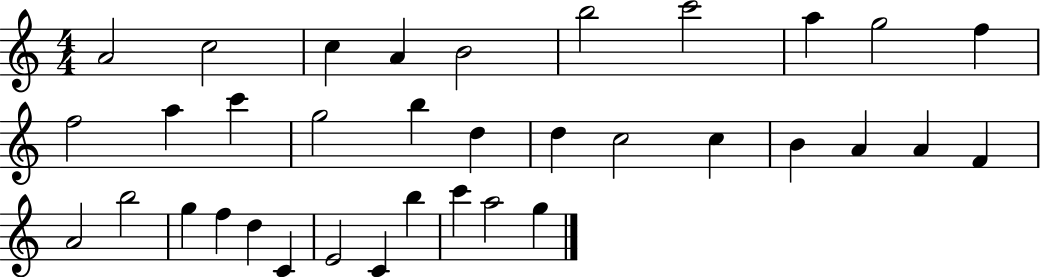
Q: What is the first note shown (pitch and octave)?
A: A4